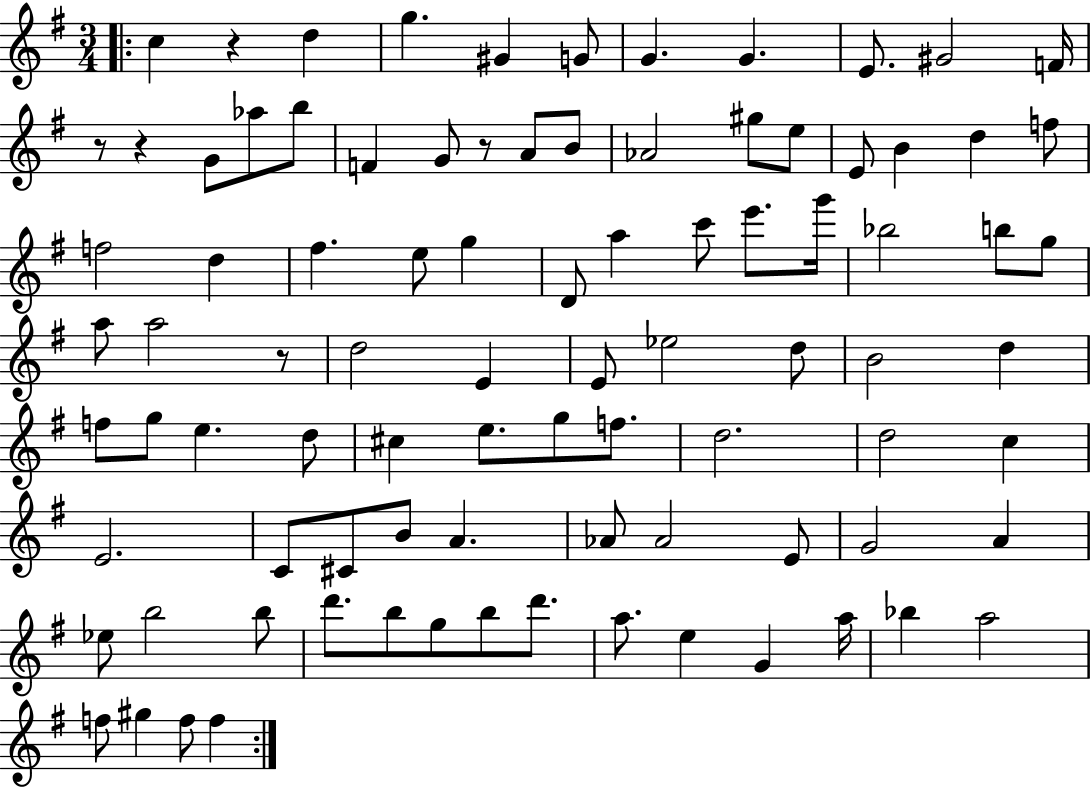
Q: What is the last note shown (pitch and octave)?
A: F5